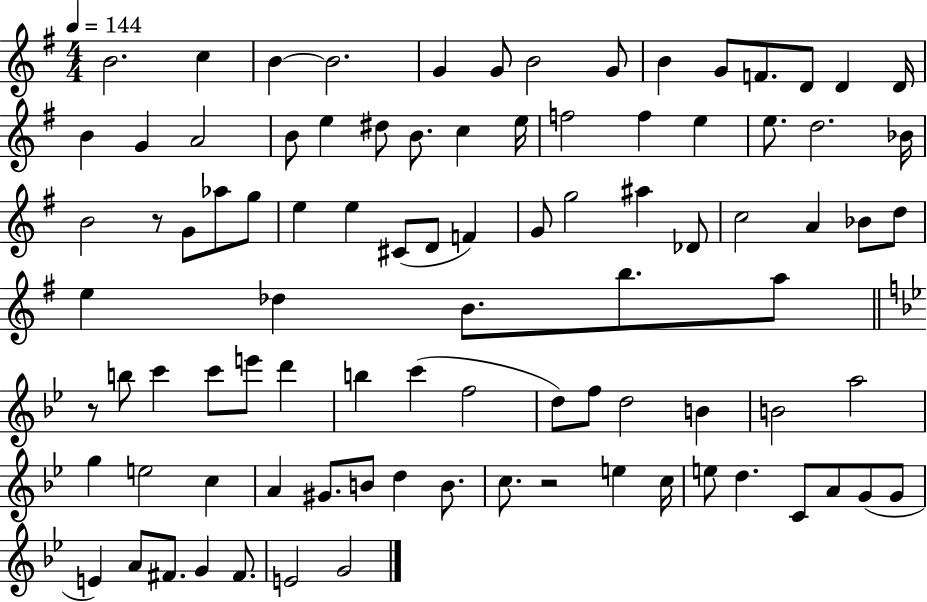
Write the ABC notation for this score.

X:1
T:
M:4/4
L:1/8
Q:1/4=144
K:G
B6 c2 | B2- B6 | G2 G B4 G | B2 G =F3/2 D D2 D/2 |
B2 G2 A4 | B e2 ^d B3/2 c2 e/2 | =f4 =f2 e2 | e3/2 d6 _B/2 |
B4 z G _a g | e2 e2 (^C D =F2) | G g4 ^a2 _D | c4 A2 _B d |
e2 _d2 B3/2 b3/2 a ||
K:Gm
z =b c'2 c' =e' d'2 | =b2 (c'2 f4 | d) f d4 =B2 | =B4 a4 |
g2 =e4 c2 | A2 ^G3/2 =B d2 =B3/2 | c3/2 z4 =e2 c/2 | =e d3 C A (G G |
=E2) A ^F3/2 G2 ^F3/2 | =E4 G4 |]